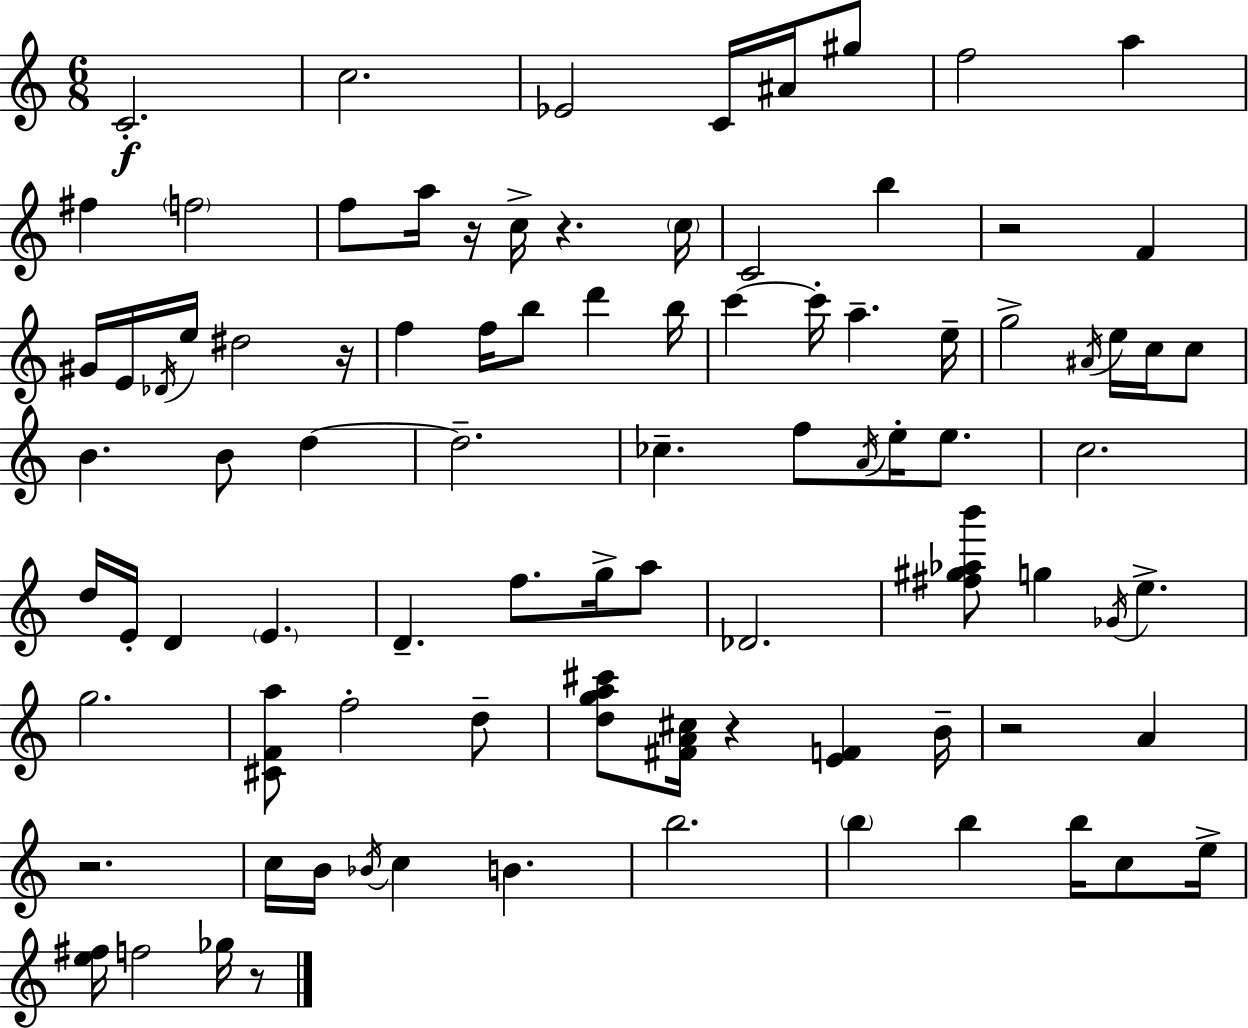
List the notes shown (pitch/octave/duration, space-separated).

C4/h. C5/h. Eb4/h C4/s A#4/s G#5/e F5/h A5/q F#5/q F5/h F5/e A5/s R/s C5/s R/q. C5/s C4/h B5/q R/h F4/q G#4/s E4/s {Db4/s} E5/s D#5/h R/s F5/q F5/s B5/e D6/q B5/s C6/q C6/s A5/q. E5/s G5/h {A#4/s} E5/s C5/s C5/e B4/q. B4/e D5/q D5/h. Cb5/q. F5/e {A4/s} E5/s E5/e. C5/h. D5/s E4/s D4/q E4/q. D4/q. F5/e. G5/s A5/e Db4/h. [F#5,G#5,Ab5,B6]/e G5/q {Gb4/s} E5/q. G5/h. [C#4,F4,A5]/e F5/h D5/e [D5,G5,A5,C#6]/e [F#4,A4,C#5]/s R/q [E4,F4]/q B4/s R/h A4/q R/h. C5/s B4/s {Bb4/s} C5/q B4/q. B5/h. B5/q B5/q B5/s C5/e E5/s [E5,F#5]/s F5/h Gb5/s R/e